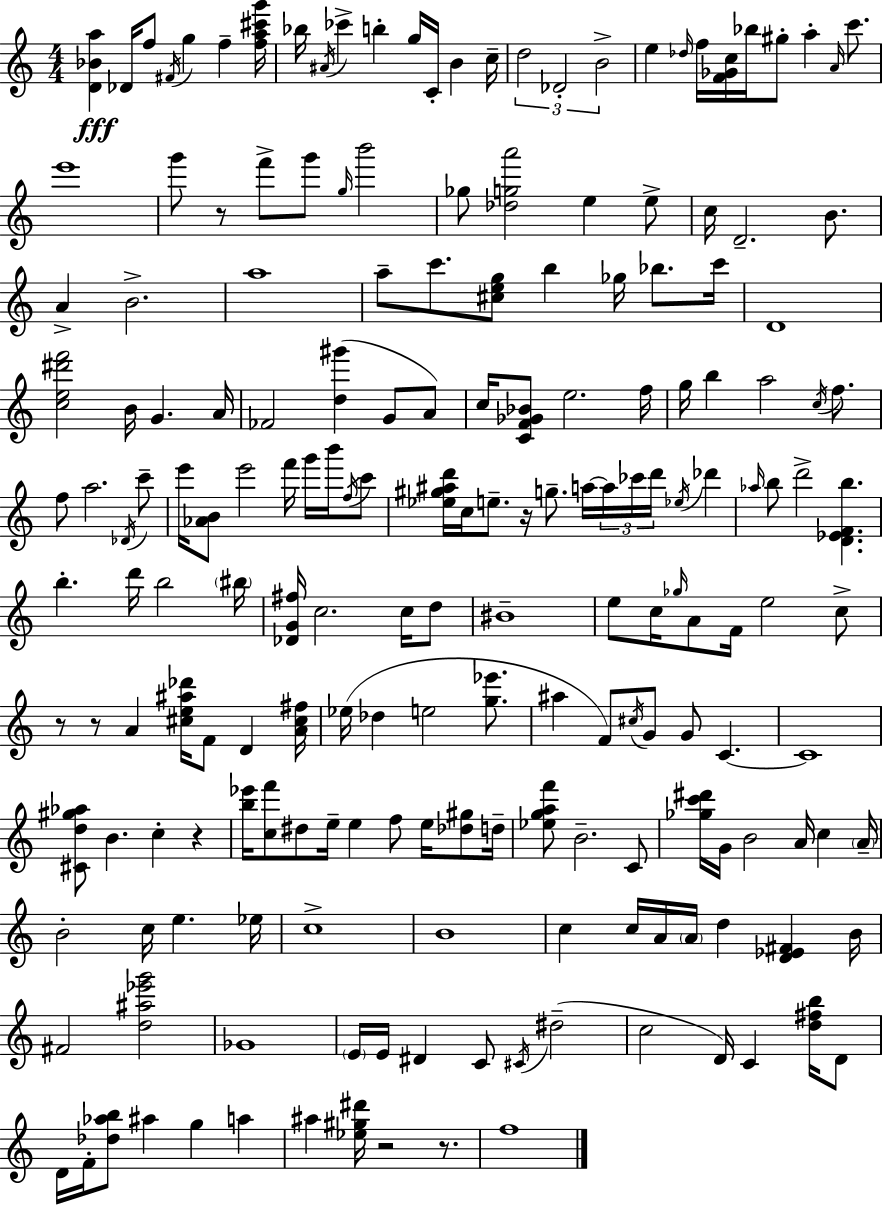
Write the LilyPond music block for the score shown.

{
  \clef treble
  \numericTimeSignature
  \time 4/4
  \key a \minor
  <d' bes' a''>4\fff des'16 f''8 \acciaccatura { fis'16 } g''4 f''4-- <f'' a'' cis''' g'''>16 | bes''16 \acciaccatura { ais'16 } ces'''4-> b''4-. g''16 c'16-. b'4 c''16-- | \tuplet 3/2 { d''2 des'2-. b'2-> } | e''4 \grace { des''16 } f''16 <f' ges' c''>16 bes''16 gis''8-. a''4-. \grace { a'16 } c'''8. | \break e'''1 | g'''8 r8 f'''8-> g'''8 \grace { g''16 } b'''2 | ges''8 <des'' g'' a'''>2 e''4 e''8-> | c''16 d'2.-- b'8. | \break a'4-> b'2.-> | a''1 | a''8-- c'''8. <cis'' e'' g''>8 b''4 ges''16 bes''8. c'''16 | d'1 | \break <c'' e'' dis''' f'''>2 b'16 g'4. a'16 | fes'2 <d'' gis'''>4( g'8 a'8) | c''16 <c' f' ges' bes'>8 e''2. f''16 | g''16 b''4 a''2 \acciaccatura { c''16 } f''8. | \break f''8 a''2. \acciaccatura { des'16 } c'''8-- | e'''16 <aes' b'>8 e'''2 f'''16 g'''16 b'''16 \acciaccatura { f''16 } c'''8 | <ees'' gis'' ais'' d'''>16 c''16 e''8.-- r16 g''8.-- a''16~ \tuplet 3/2 { a''16 ces'''16 d'''16 } \acciaccatura { ees''16 } des'''4 | \grace { aes''16 } b''8 d'''2-> <d' ees' f' b''>4. | \break b''4.-. d'''16 b''2 \parenthesize bis''16 | <des' g' fis''>16 c''2. c''16 d''8 | bis'1-- | e''8 c''16 \grace { ges''16 } a'8 f'16 e''2 c''8-> | \break r8 r8 a'4 <cis'' e'' ais'' des'''>16 f'8 d'4 <a' cis'' fis''>16 | ees''16( des''4 e''2 <g'' ees'''>8. | ais''4 f'8) \acciaccatura { cis''16 } g'8 g'8 c'4.~ | c'1 | \break <cis' d'' gis'' aes''>8 b'4. c''4-. r4 | <b'' ees'''>16 <c'' f'''>8 dis''8 e''16-- e''4 f''8 e''16 <des'' gis''>8 d''16-- | <ees'' g'' a'' f'''>8 b'2.-- c'8 | <ges'' c''' dis'''>16 g'16 b'2 a'16 c''4 \parenthesize a'16-- | \break b'2-. c''16 e''4. ees''16 | c''1-> | b'1 | c''4 c''16 a'16 \parenthesize a'16 d''4 <d' ees' fis'>4 b'16 | \break fis'2 <d'' ais'' ees''' g'''>2 | ges'1 | \parenthesize e'16 e'16 dis'4 c'8 \acciaccatura { cis'16 }( dis''2-- | c''2 d'16) c'4 <d'' fis'' b''>16 d'8 | \break d'16 f'16-. <des'' aes'' b''>8 ais''4 g''4 a''4 | ais''4 <ees'' gis'' dis'''>16 r2 r8. | f''1 | \bar "|."
}